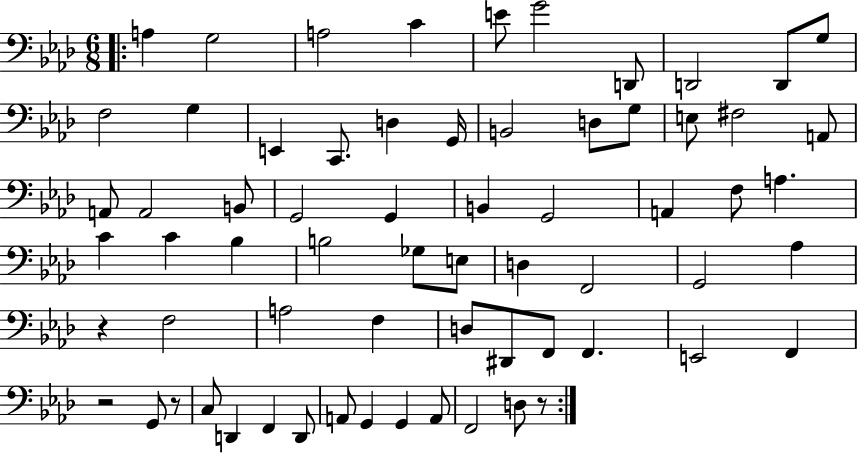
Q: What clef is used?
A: bass